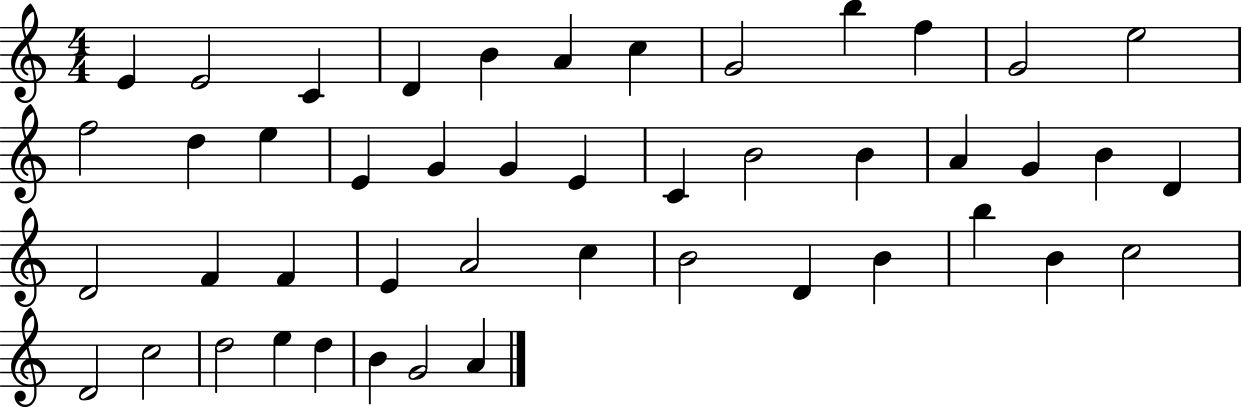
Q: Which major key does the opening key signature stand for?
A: C major